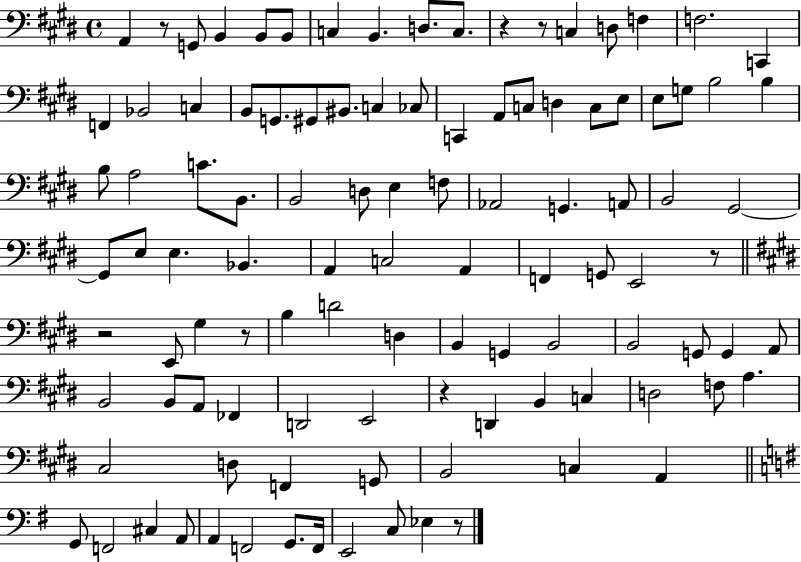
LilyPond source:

{
  \clef bass
  \time 4/4
  \defaultTimeSignature
  \key e \major
  a,4 r8 g,8 b,4 b,8 b,8 | c4 b,4. d8. c8. | r4 r8 c4 d8 f4 | f2. c,4 | \break f,4 bes,2 c4 | b,8 g,8. gis,8 bis,8. c4 ces8 | c,4 a,8 c8 d4 c8 e8 | e8 g8 b2 b4 | \break b8 a2 c'8. b,8. | b,2 d8 e4 f8 | aes,2 g,4. a,8 | b,2 gis,2~ | \break gis,8 e8 e4. bes,4. | a,4 c2 a,4 | f,4 g,8 e,2 r8 | \bar "||" \break \key e \major r2 e,8 gis4 r8 | b4 d'2 d4 | b,4 g,4 b,2 | b,2 g,8 g,4 a,8 | \break b,2 b,8 a,8 fes,4 | d,2 e,2 | r4 d,4 b,4 c4 | d2 f8 a4. | \break cis2 d8 f,4 g,8 | b,2 c4 a,4 | \bar "||" \break \key e \minor g,8 f,2 cis4 a,8 | a,4 f,2 g,8. f,16 | e,2 c8 ees4 r8 | \bar "|."
}